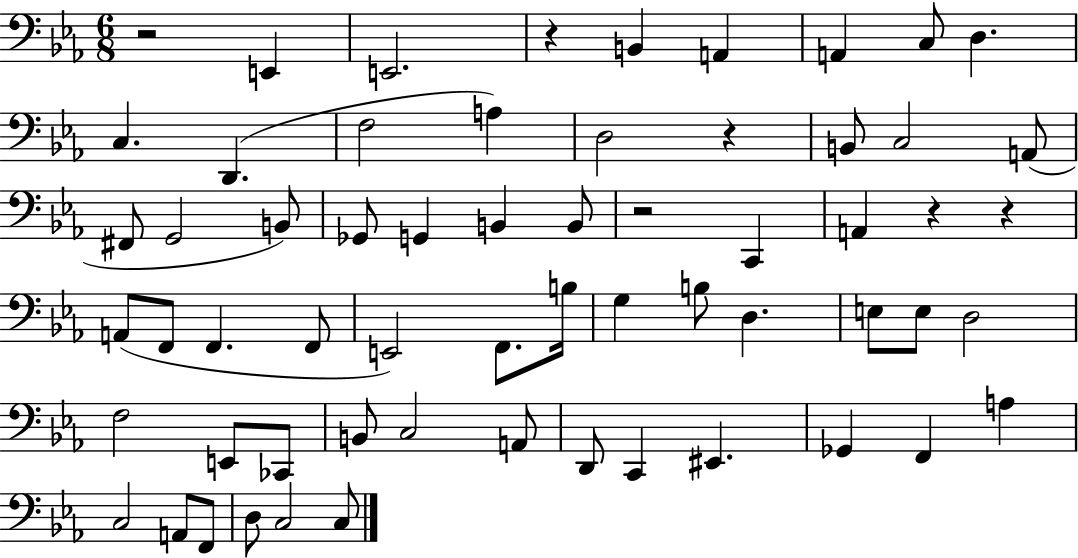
{
  \clef bass
  \numericTimeSignature
  \time 6/8
  \key ees \major
  r2 e,4 | e,2. | r4 b,4 a,4 | a,4 c8 d4. | \break c4. d,4.( | f2 a4) | d2 r4 | b,8 c2 a,8( | \break fis,8 g,2 b,8) | ges,8 g,4 b,4 b,8 | r2 c,4 | a,4 r4 r4 | \break a,8( f,8 f,4. f,8 | e,2) f,8. b16 | g4 b8 d4. | e8 e8 d2 | \break f2 e,8 ces,8 | b,8 c2 a,8 | d,8 c,4 eis,4. | ges,4 f,4 a4 | \break c2 a,8 f,8 | d8 c2 c8 | \bar "|."
}